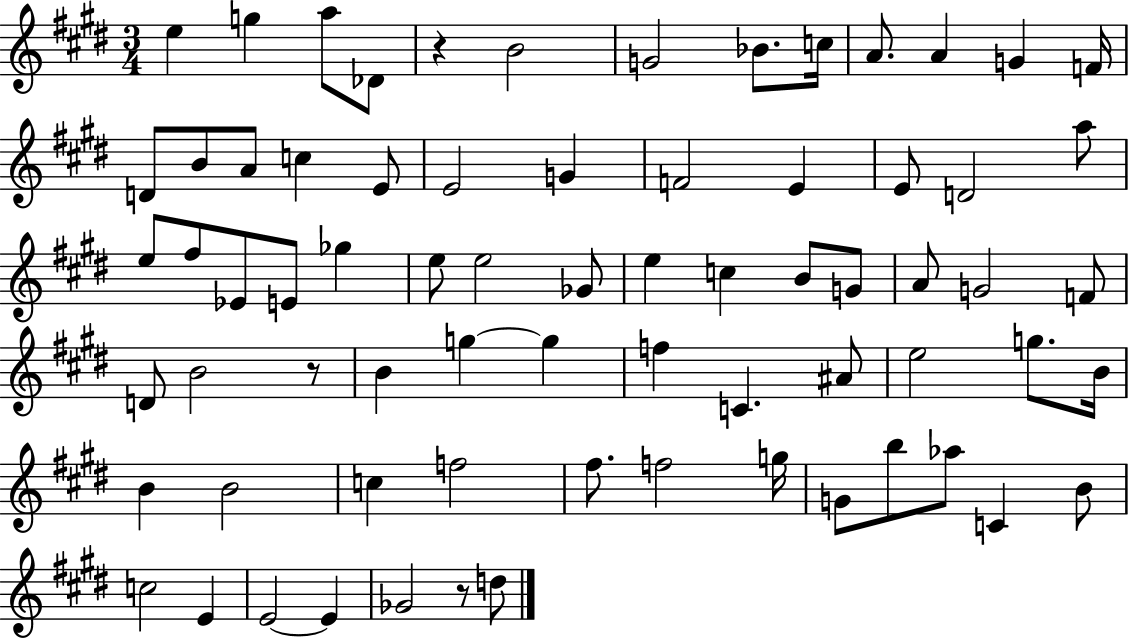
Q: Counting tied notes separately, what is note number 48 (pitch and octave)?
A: E5